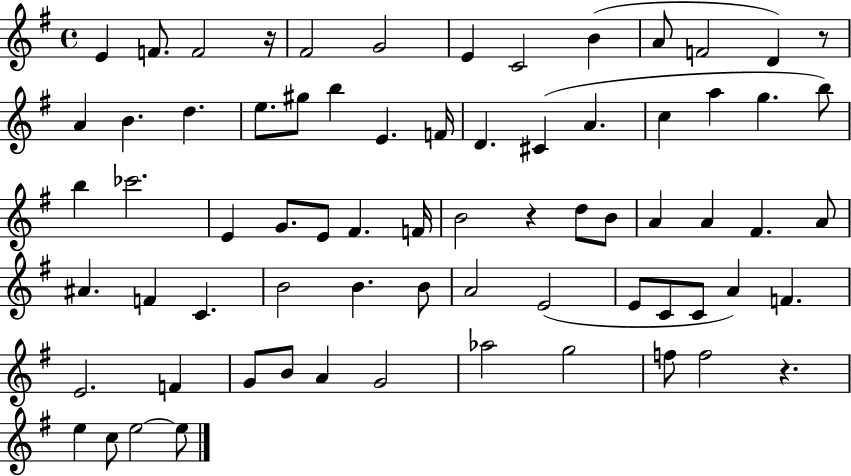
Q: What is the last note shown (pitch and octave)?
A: E5